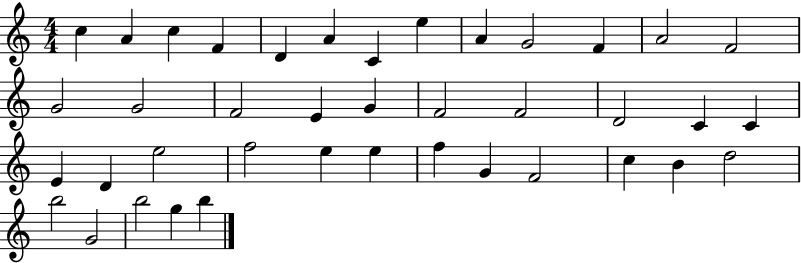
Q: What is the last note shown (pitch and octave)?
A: B5